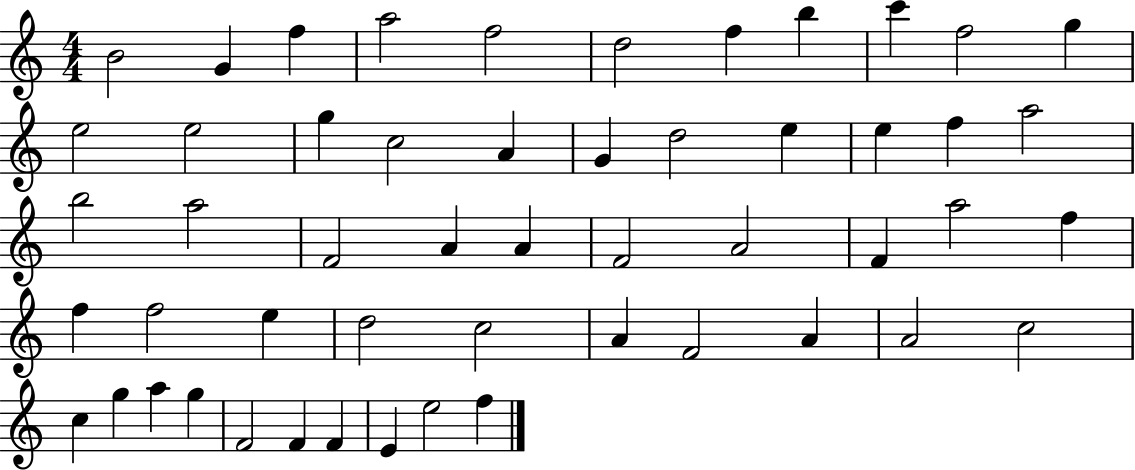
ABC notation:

X:1
T:
M:4/4
L:1/8
K:C
B4 G2 f2 | a4 f4 | d4 f2 b2 | c'2 f4 g2 |
e4 e4 | g2 c4 A2 | G2 d4 e2 | e2 f2 a4 |
b4 a4 | F4 A2 A2 | F4 A4 | F2 a4 f2 |
f2 f4 e2 | d4 c4 | A2 F4 A2 | A4 c4 |
c2 g2 a2 g2 | F4 F2 F2 | E2 e4 f2 |]